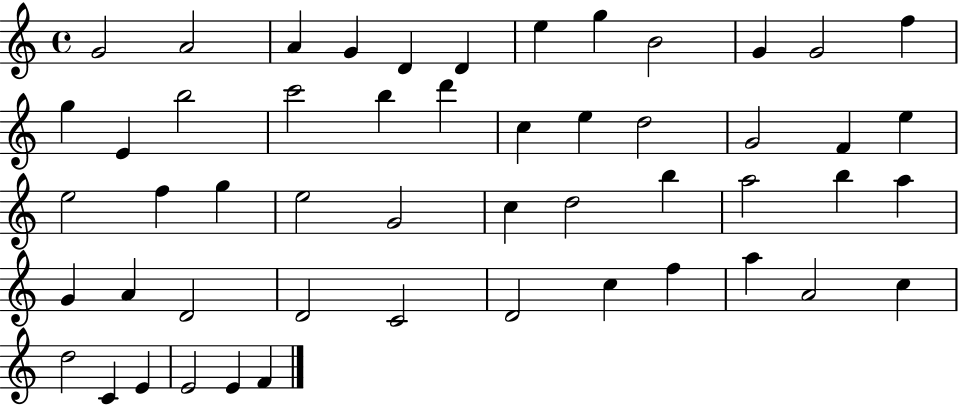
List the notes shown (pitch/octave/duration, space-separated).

G4/h A4/h A4/q G4/q D4/q D4/q E5/q G5/q B4/h G4/q G4/h F5/q G5/q E4/q B5/h C6/h B5/q D6/q C5/q E5/q D5/h G4/h F4/q E5/q E5/h F5/q G5/q E5/h G4/h C5/q D5/h B5/q A5/h B5/q A5/q G4/q A4/q D4/h D4/h C4/h D4/h C5/q F5/q A5/q A4/h C5/q D5/h C4/q E4/q E4/h E4/q F4/q